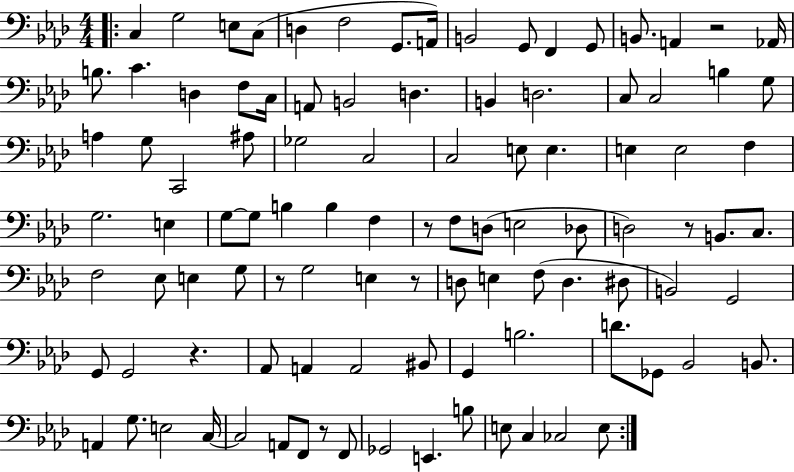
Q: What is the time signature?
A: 4/4